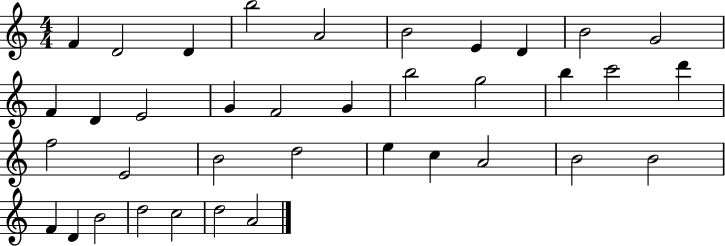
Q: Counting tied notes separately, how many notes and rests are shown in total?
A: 37